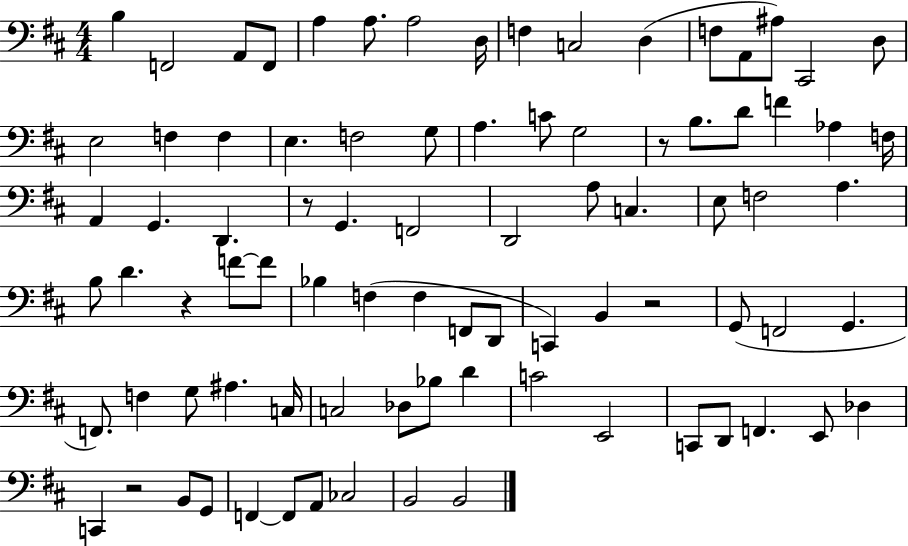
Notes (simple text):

B3/q F2/h A2/e F2/e A3/q A3/e. A3/h D3/s F3/q C3/h D3/q F3/e A2/e A#3/e C#2/h D3/e E3/h F3/q F3/q E3/q. F3/h G3/e A3/q. C4/e G3/h R/e B3/e. D4/e F4/q Ab3/q F3/s A2/q G2/q. D2/q. R/e G2/q. F2/h D2/h A3/e C3/q. E3/e F3/h A3/q. B3/e D4/q. R/q F4/e F4/e Bb3/q F3/q F3/q F2/e D2/e C2/q B2/q R/h G2/e F2/h G2/q. F2/e. F3/q G3/e A#3/q. C3/s C3/h Db3/e Bb3/e D4/q C4/h E2/h C2/e D2/e F2/q. E2/e Db3/q C2/q R/h B2/e G2/e F2/q F2/e A2/e Cb3/h B2/h B2/h